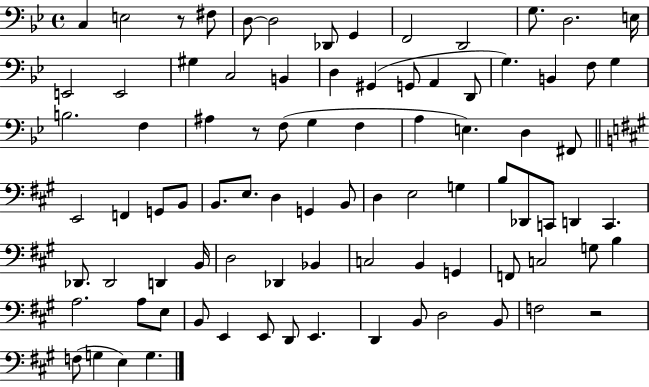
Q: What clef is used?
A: bass